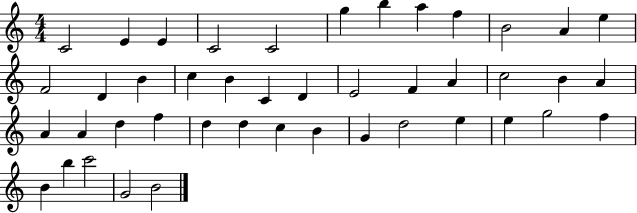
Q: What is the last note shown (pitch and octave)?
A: B4